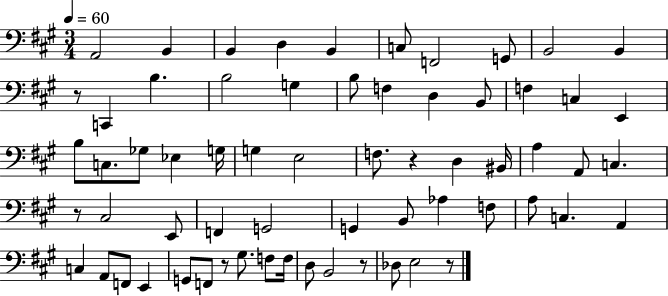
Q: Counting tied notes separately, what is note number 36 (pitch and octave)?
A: E2